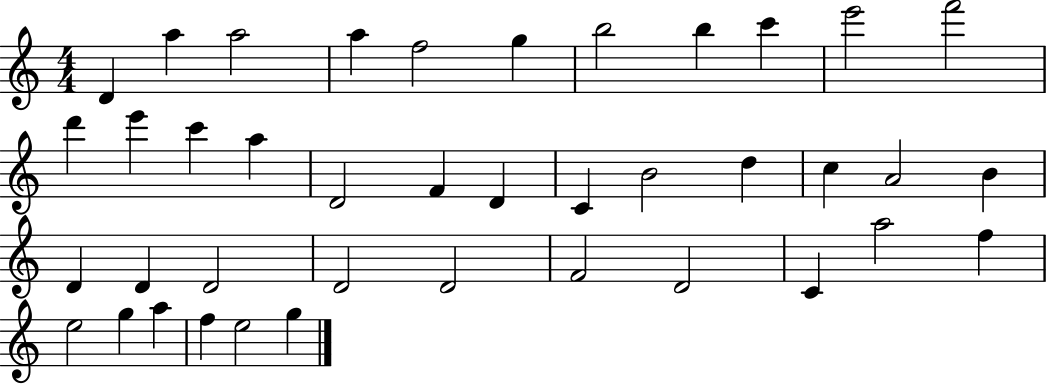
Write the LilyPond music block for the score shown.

{
  \clef treble
  \numericTimeSignature
  \time 4/4
  \key c \major
  d'4 a''4 a''2 | a''4 f''2 g''4 | b''2 b''4 c'''4 | e'''2 f'''2 | \break d'''4 e'''4 c'''4 a''4 | d'2 f'4 d'4 | c'4 b'2 d''4 | c''4 a'2 b'4 | \break d'4 d'4 d'2 | d'2 d'2 | f'2 d'2 | c'4 a''2 f''4 | \break e''2 g''4 a''4 | f''4 e''2 g''4 | \bar "|."
}